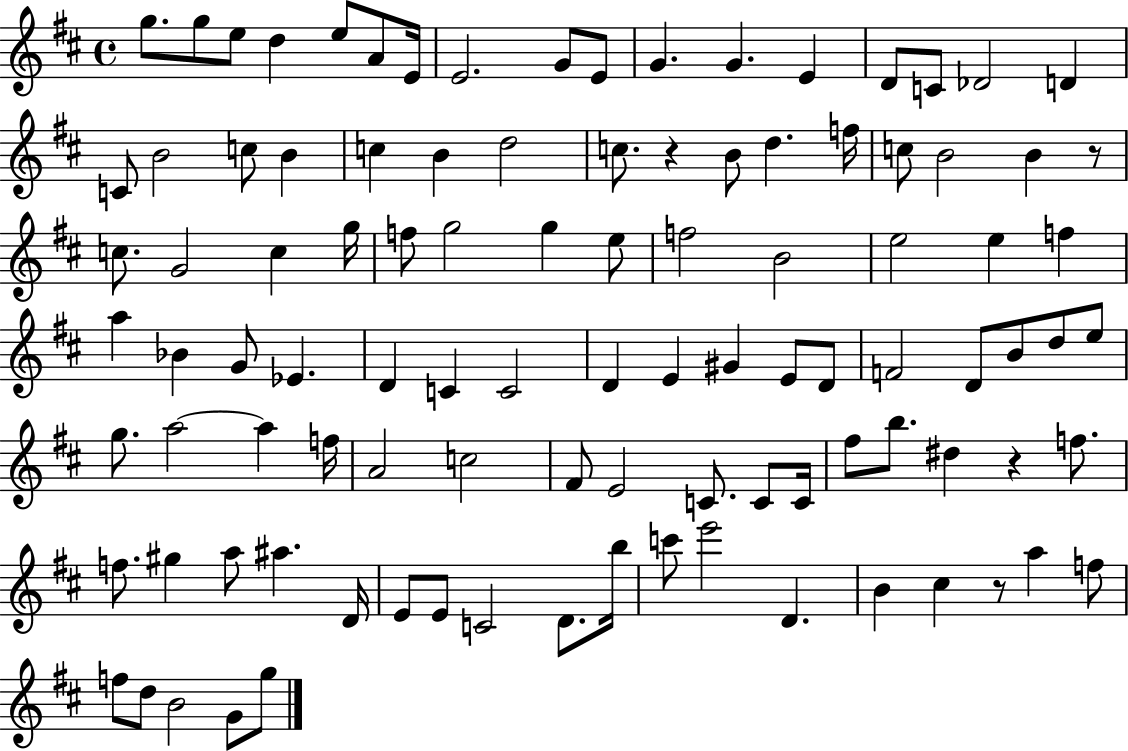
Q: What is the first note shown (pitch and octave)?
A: G5